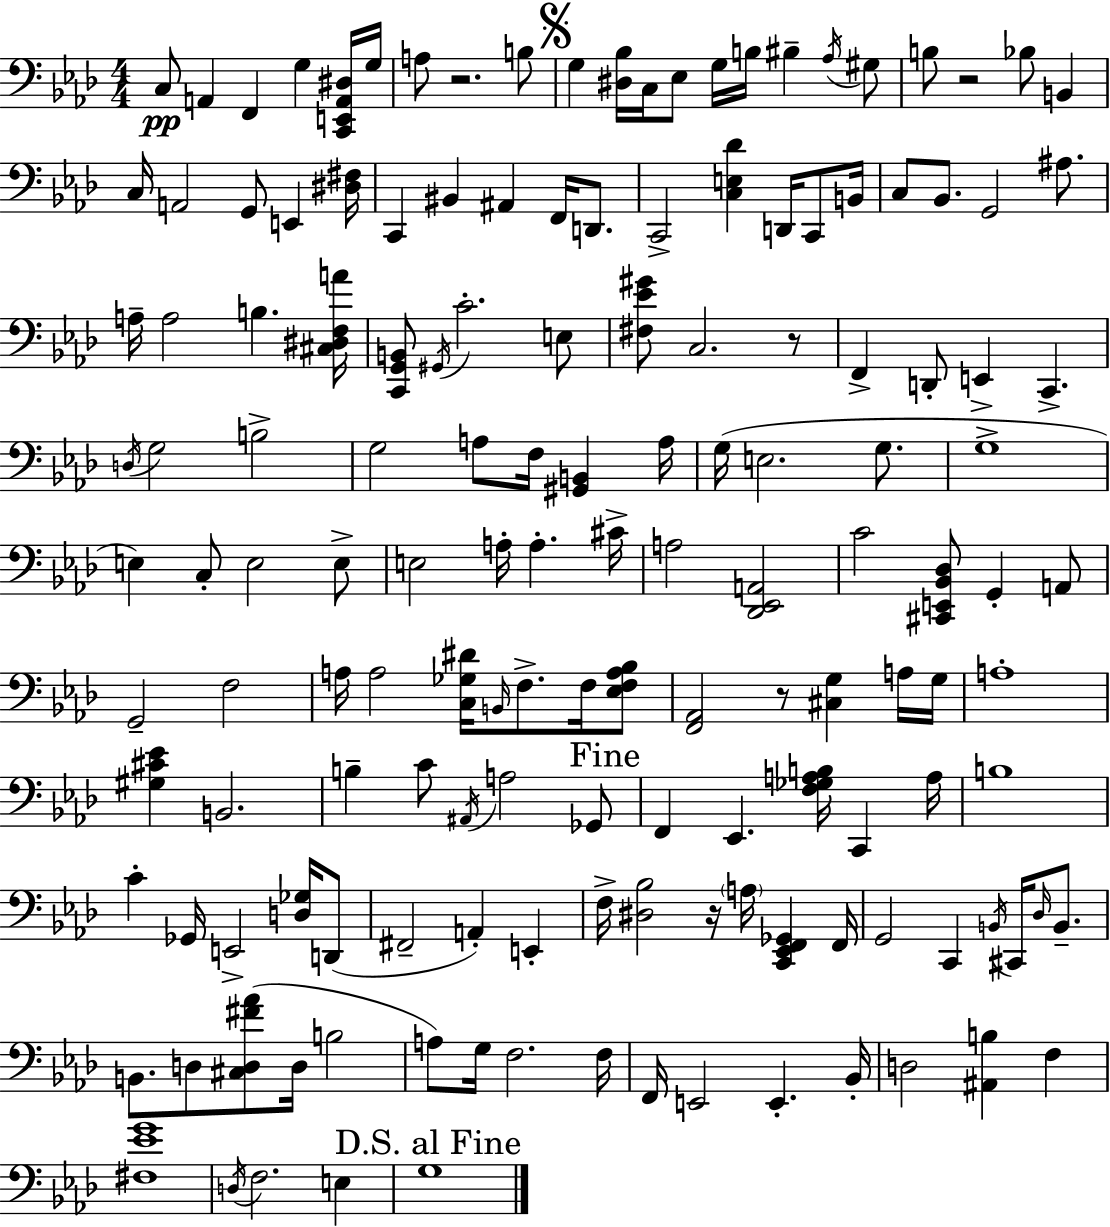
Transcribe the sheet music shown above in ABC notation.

X:1
T:
M:4/4
L:1/8
K:Fm clef=bass
!pp!C, =A,,2 F,,2 G,2 [C,,=E,,=A,,^D,]/2 G,/2 | =A, z6 =B, !segno!| G,2 [^D,B,]/2 C,/2 E, G,/2 =B,/2 !tenuto!^B,2 {/A,/2} ^G, | =B, z4 _B, =B,,2 |
C,/2 =A,,4 G,, =E,,2 [^D,^F,]/2 | C,,2 ^B,,2 ^A,,2 F,,/2 =D,,3/2 | !accent!C,,4 [C,=E,D]2 =D,,/2 C,, =B,,/2 | C, B,,3/2 G,,4 ^A,3/2 |
!tenuto!=A,/2 =A,4 =B,3 [^C,^D,F,=A]/2 | [C,,G,,=B,,] {/^G,,/2} .C6 =E, | [^F,E^G] C,6 z | !accent!F,,2 .=D,, !accent!=E,,2 !accent!C,,3 |
{/=D,/2} G,4 !accent!=B,4 | G,4 =A, F,/2 [^G,,=B,,]2 =A,/2 | (G,/2 =E,6 G,3/2 | !accent!G,8 |
=E,2) .C, =E,4 !accent!=E, | =E,4 .=A,/2 .=A,3 !accent!^C/2 | =A,4 [D,,E,,=A,,]4 | C4 [^C,,=E,,B,,D,] .G,,2 =A,, |
!tenuto!G,,4 F,4 | =A,/2 =A,4 [C,_G,^D]/2 {=B,,/2} !accent!F,3/2 F,/2 [E,F,=A,_B,] | [F,,A,,]4 z [^C,G,]2 =A,/2 G,/2 | .=A,8 |
[^G,^CE]2 =B,,6 | !tenuto!=B,2 C {/^A,,/2} =A,4 _G,, "^Fine"| F,,2 E,,3 [F,_G,=A,=B,]/2 C,,2 =A,/2 | =B,8 |
.C2 _G,,/2 !accent!=E,,4 [=D,_G,]/2 (=D,, | !tenuto!^F,,4 .=A,,2) .=E,,2 | !accent!F,/2 [^D,B,]4 z/2 =A,/2 [C,,E,,F,,_G,,]2 F,,/2 | G,,4 C,,2 {/=B,,/2} ^C,,/2 {D,/2} !tenuto!=B,,3/2 |
=B,,3/2 =D, ([^C,=D,^FA] =D,/2 =B,4 | =A,) G,/2 F,6 F,/2 | F,,/2 =E,,4 .=E,,3 .B,,/2 | =D,4 [^A,,=B,]2 F,2 |
[^F,EG]8 | {/=D,/2} F,6 =E,2 | G,8 "^D.S. al Fine"|]